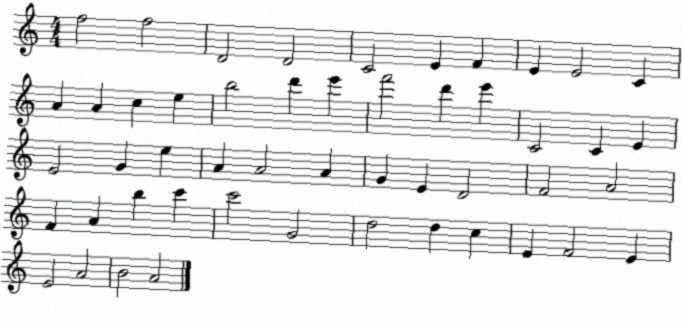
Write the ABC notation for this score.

X:1
T:
M:4/4
L:1/8
K:C
f4 f4 | D4 D4 | C4 E2 F2 | E2 E4 C2 |
A2 A2 c2 e2 | b4 d'2 e'2 | f'4 d'2 e'2 | C4 C2 E2 |
E4 G2 e2 | A2 A4 A2 | G2 E2 D4 | F4 A4 |
F2 A2 b2 c'2 | c'4 G4 | d4 d2 c2 | E2 F4 E2 |
E4 A4 | B4 A4 |]